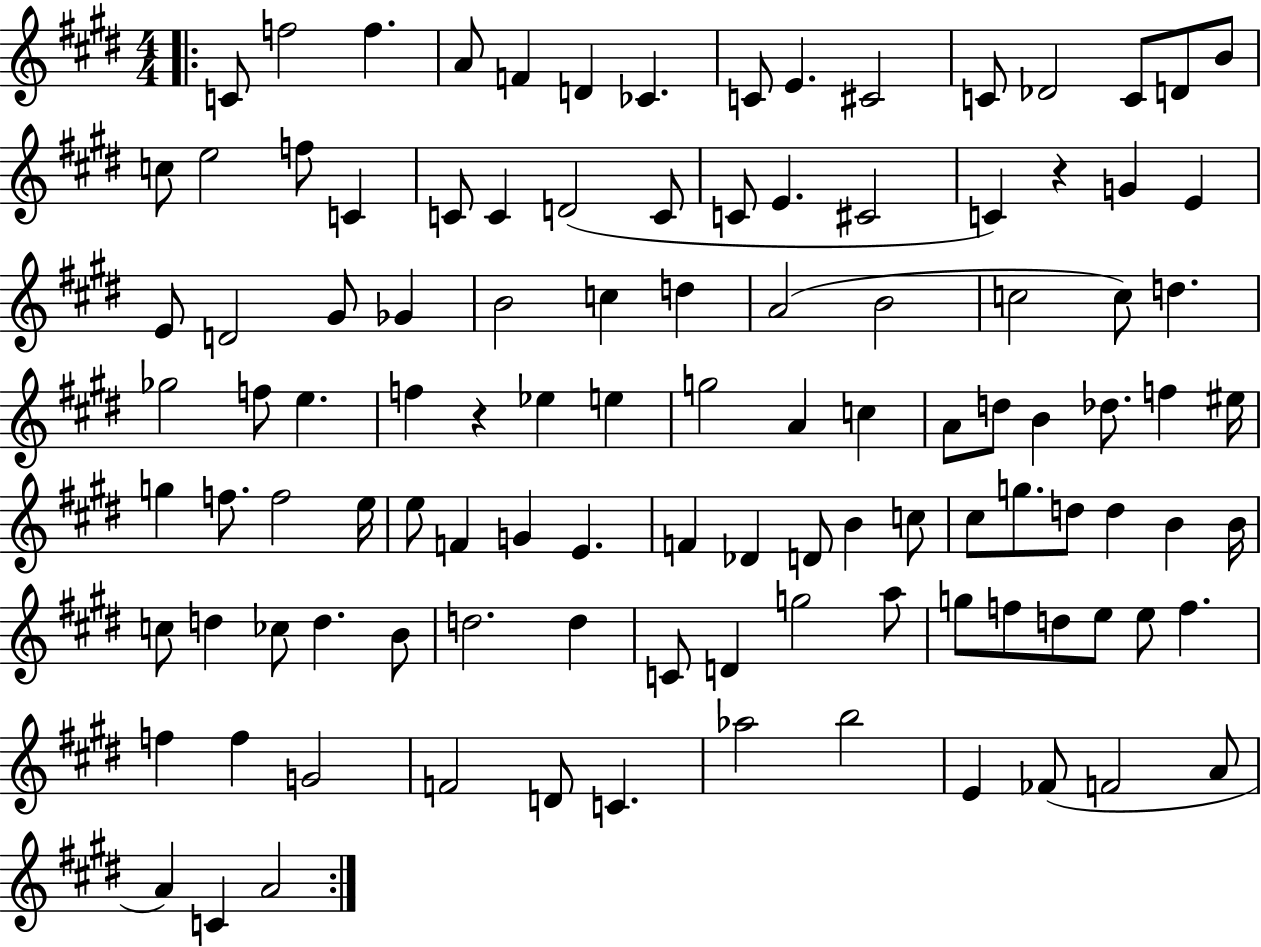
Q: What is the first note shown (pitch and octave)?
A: C4